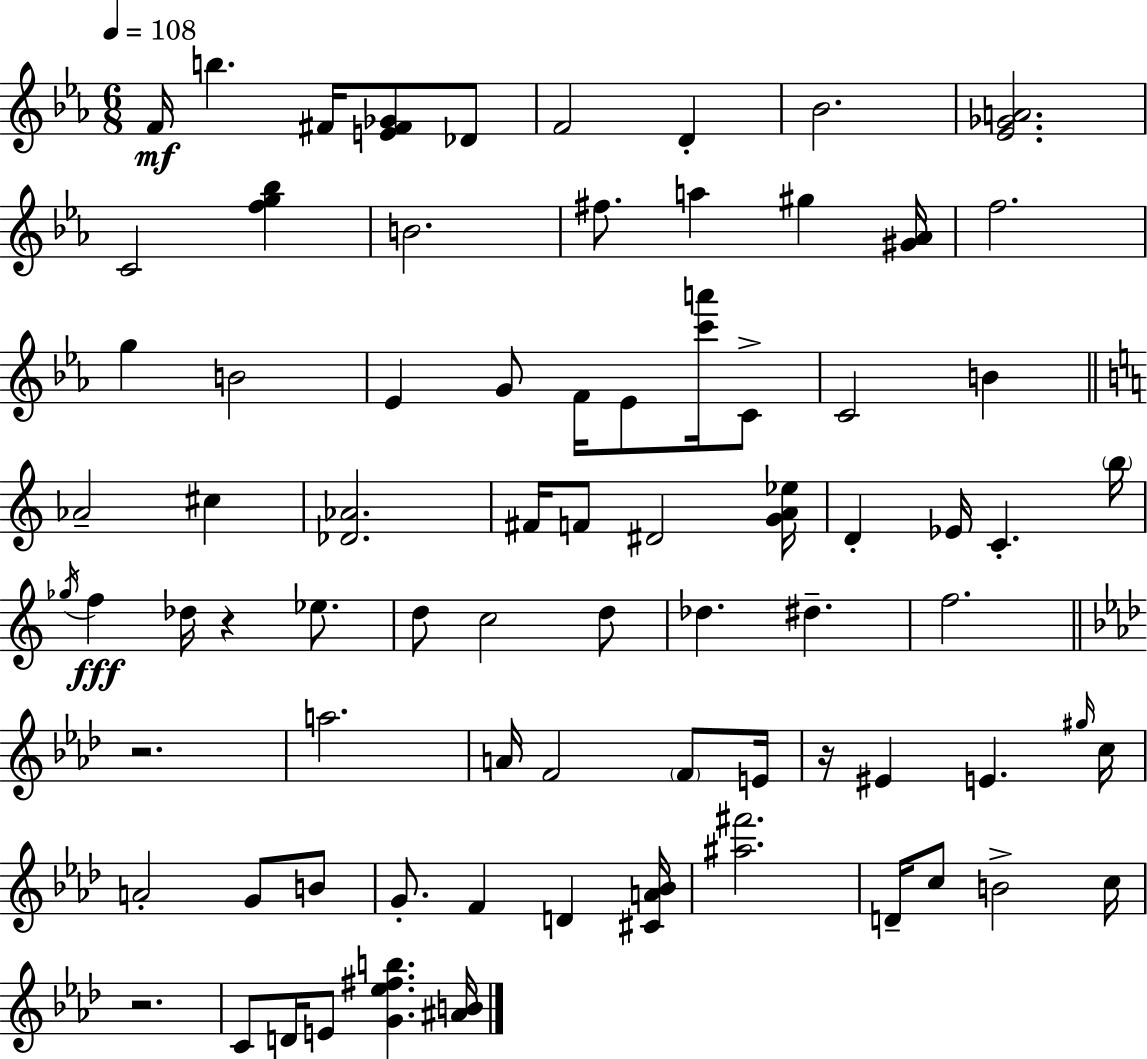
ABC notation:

X:1
T:
M:6/8
L:1/8
Q:1/4=108
K:Cm
!mf!F/2 =b3 ^F/2 [=E^F_G] _D | F4 .D2 | B6 | [E_G=A]6 |
C4 [fgb]2 | =B6 | ^f3/2 =a2 ^g2 [^G_A]/2 | f6 |
g2 =B4 | E2 G F/2 E [c'=a']/2 !accent!C | C4 =B2 ||
K:C
!tenuto!_A4 ^c2 | [_D_A]6 | ^F/2 =F ^D4 [GA_e]/2 | .D2 _E/2 .C3 b/2 |
{/_g/2} !fff!f2 _d/2 z2 _e3/2 | d c4 d | _d3 !tenuto!^d3 | f6 ||
K:Ab
z6 | =a6 | =A/2 F4 F =E/2 | z/2 ^E2 =E3 {^g/2} c/2 |
.=A4 G =B | .G3/2 F2 =D2 [^C=AB]/2 | [^a^f']6 | !tenuto!=D/2 c !accent!=B4 c/2 |
z6 | C =D/2 =E [G_e^f=b]3 [^A=B]/2 |]